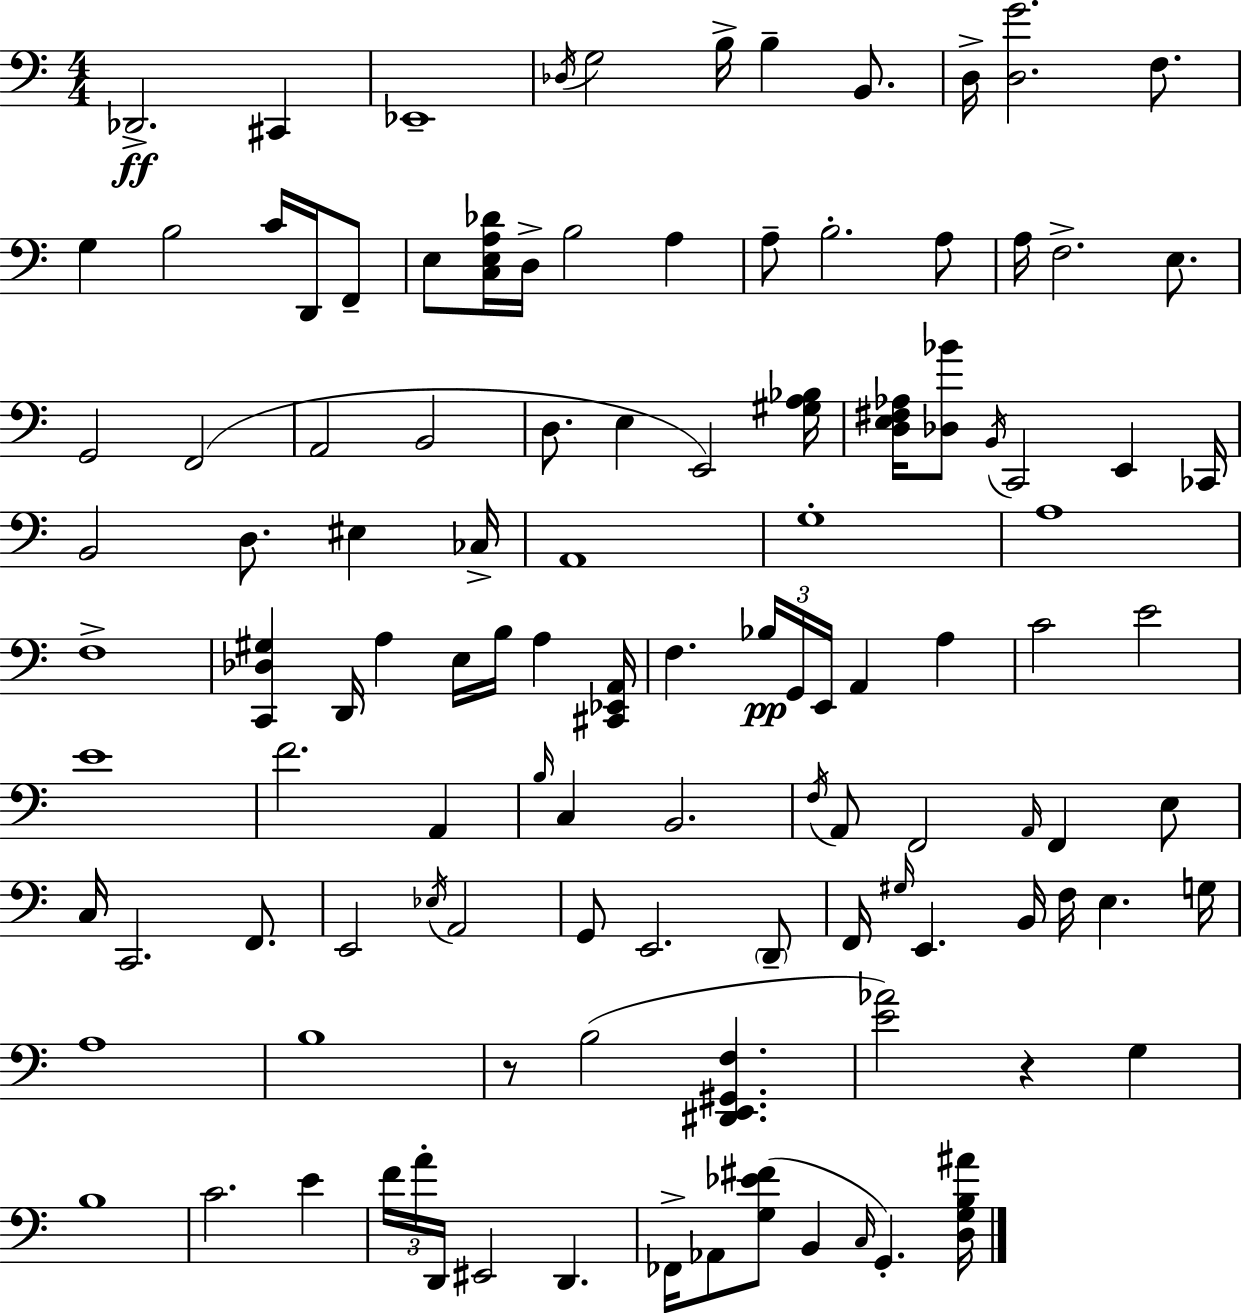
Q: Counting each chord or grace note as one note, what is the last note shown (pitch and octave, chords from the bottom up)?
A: [D3,G3,B3,A#4]